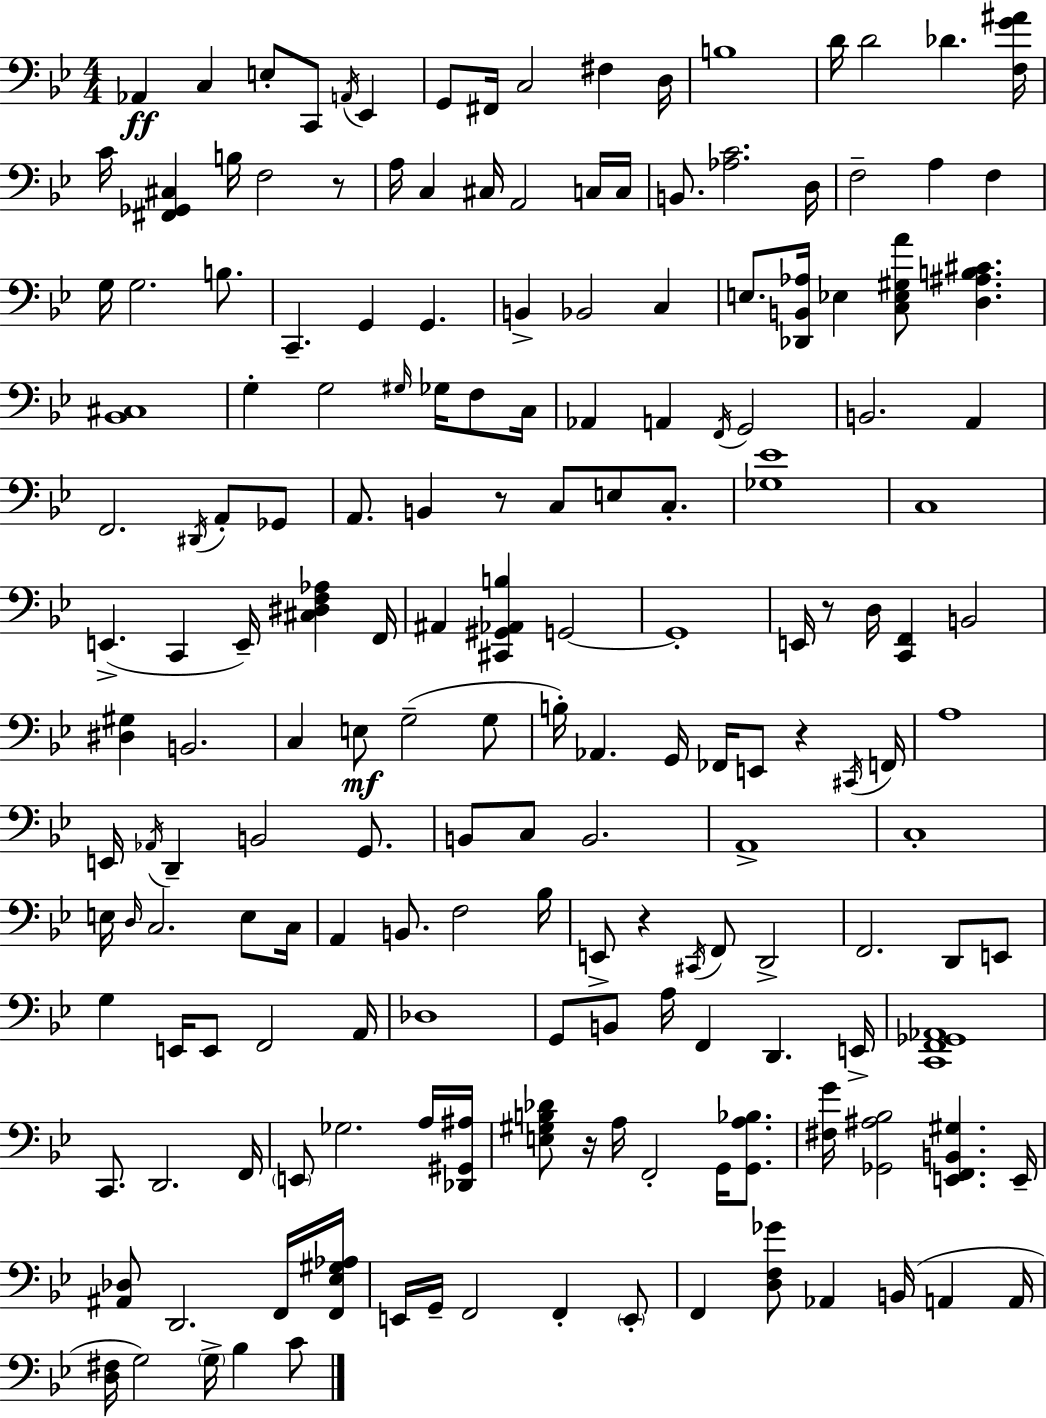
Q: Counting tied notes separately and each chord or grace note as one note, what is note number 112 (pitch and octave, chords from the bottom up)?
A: C3